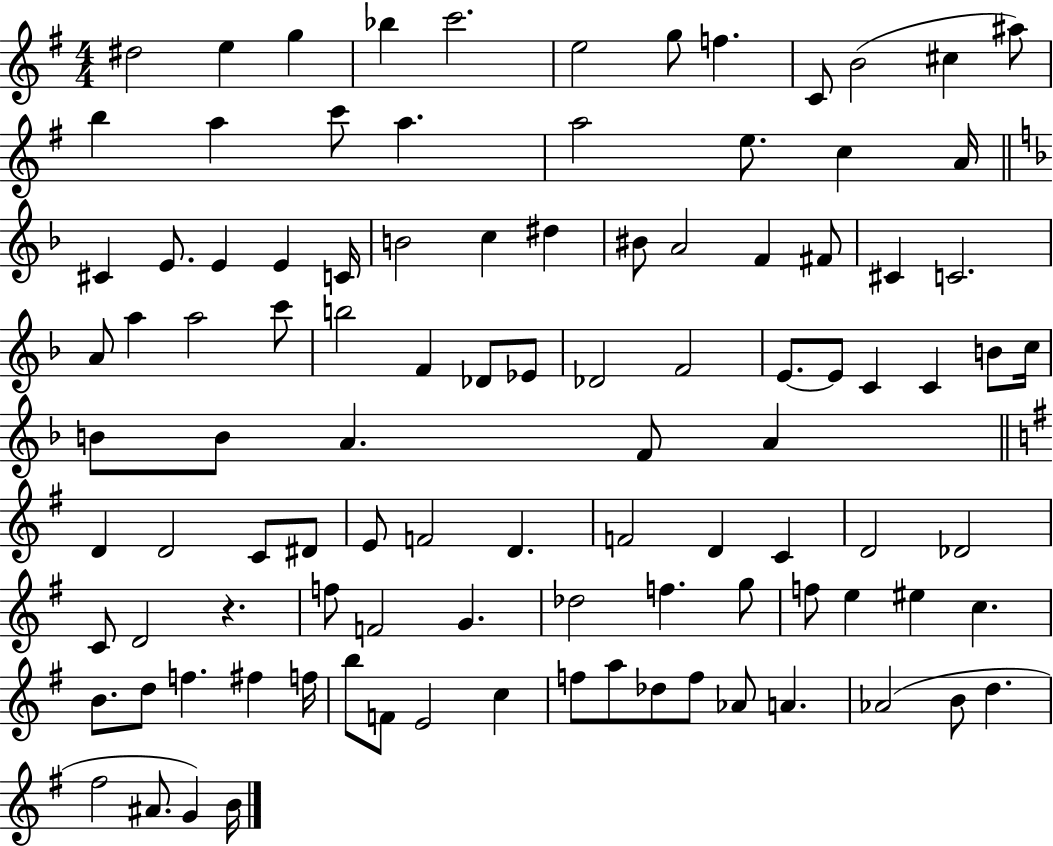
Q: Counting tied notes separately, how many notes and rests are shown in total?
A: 102